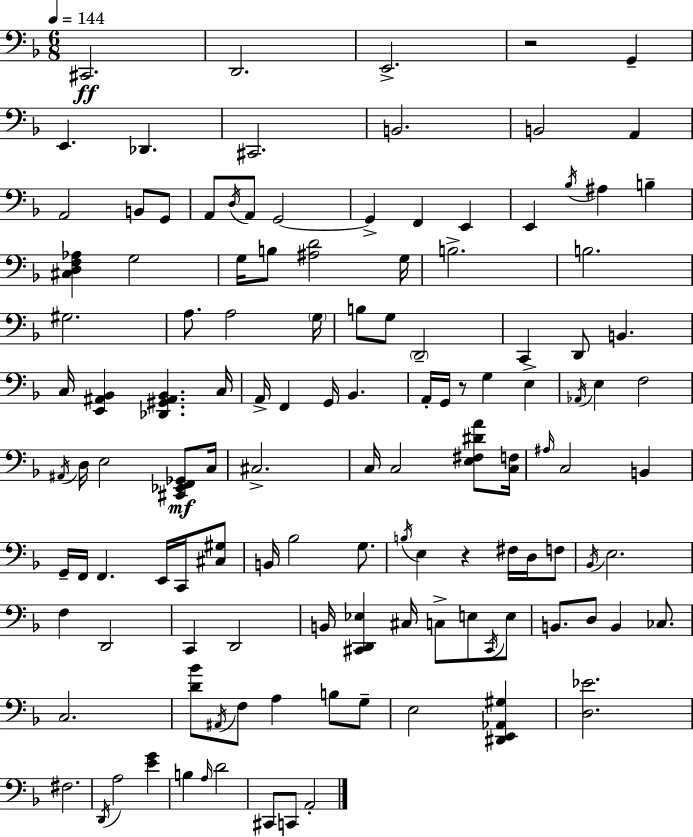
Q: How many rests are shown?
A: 3